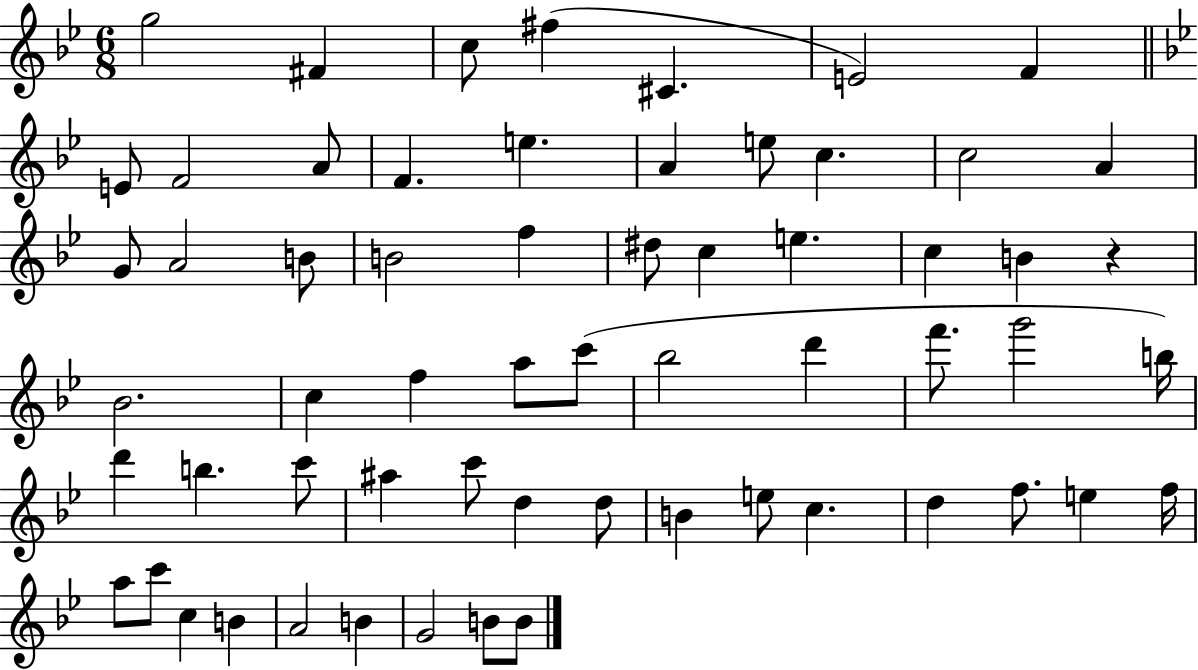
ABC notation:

X:1
T:
M:6/8
L:1/8
K:Bb
g4 ^F2 | c (^f2 ^C3 | =E4) F2 ||
K:Gm
=E F4 A | F3 =e3 | A2 =e c3 | c4 A2 |
G A4 =B | =B4 f2 | ^d c2 =e3 | c2 =B2 z2 |
B6 | c2 f2 a (c' | b4 d'2 | f'3/2 g'4 =b/2) |
d'2 =b3 c' | ^a2 c' d2 d | =B2 =e c3 | d2 f3/2 =e2 f/2 |
a c' c2 =B2 | A4 =B2 | G4 =B =B |]